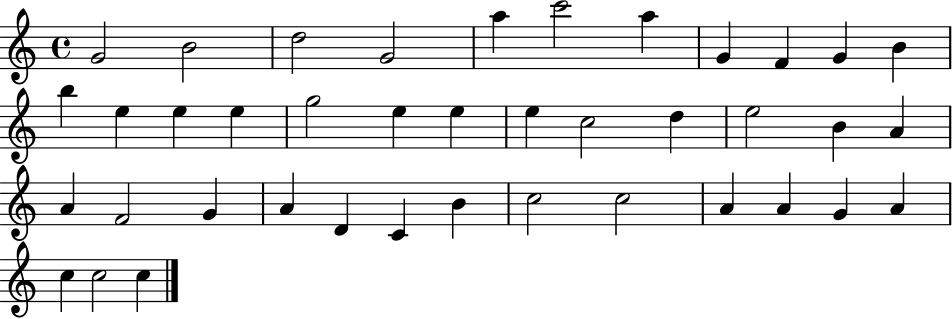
G4/h B4/h D5/h G4/h A5/q C6/h A5/q G4/q F4/q G4/q B4/q B5/q E5/q E5/q E5/q G5/h E5/q E5/q E5/q C5/h D5/q E5/h B4/q A4/q A4/q F4/h G4/q A4/q D4/q C4/q B4/q C5/h C5/h A4/q A4/q G4/q A4/q C5/q C5/h C5/q